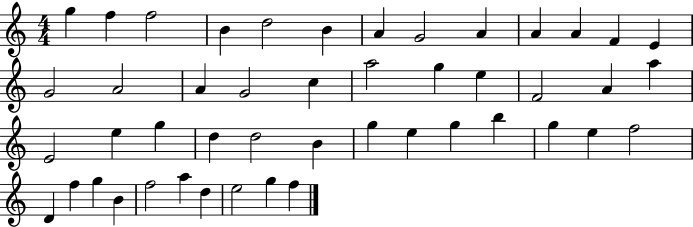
X:1
T:
M:4/4
L:1/8
K:C
g2 f2 f4 | B2 d4 B2 | A2 G4 A2 | A2 A2 F2 E2 |
G4 A4 | A2 G4 c2 | a4 g2 e2 | F4 A2 a2 |
E4 e2 g2 | d2 d4 B2 | g2 e2 g2 b2 | g2 e2 f4 |
D2 f2 g2 B2 | f4 a2 d2 | e4 g2 f2 |]